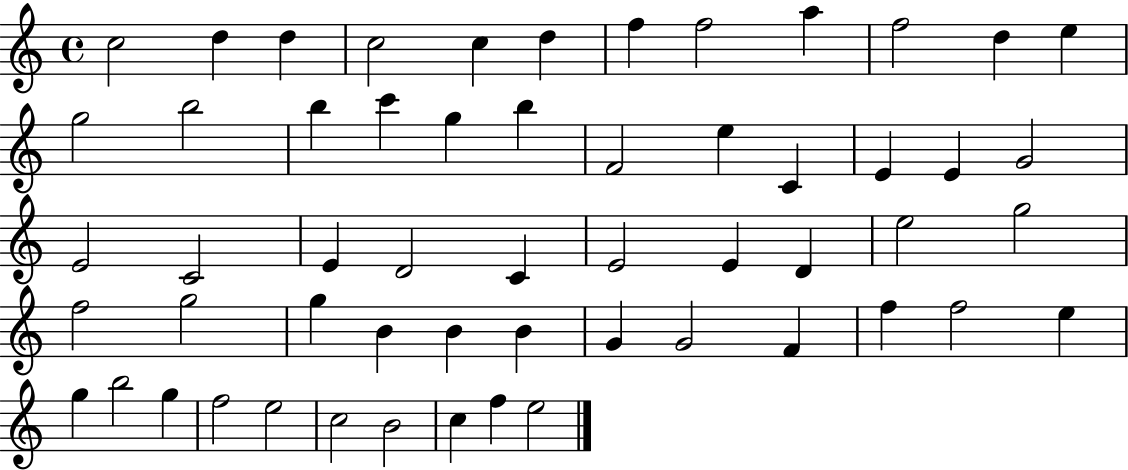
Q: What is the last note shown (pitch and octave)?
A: E5